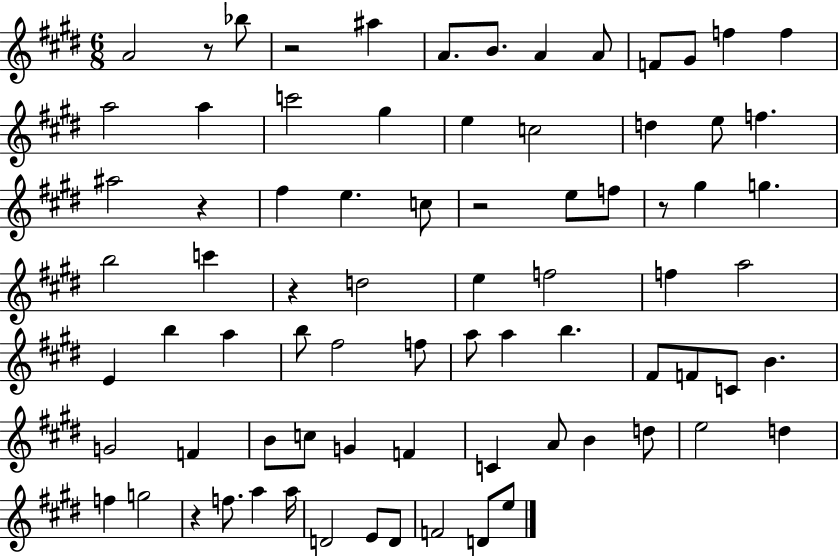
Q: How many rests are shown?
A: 7